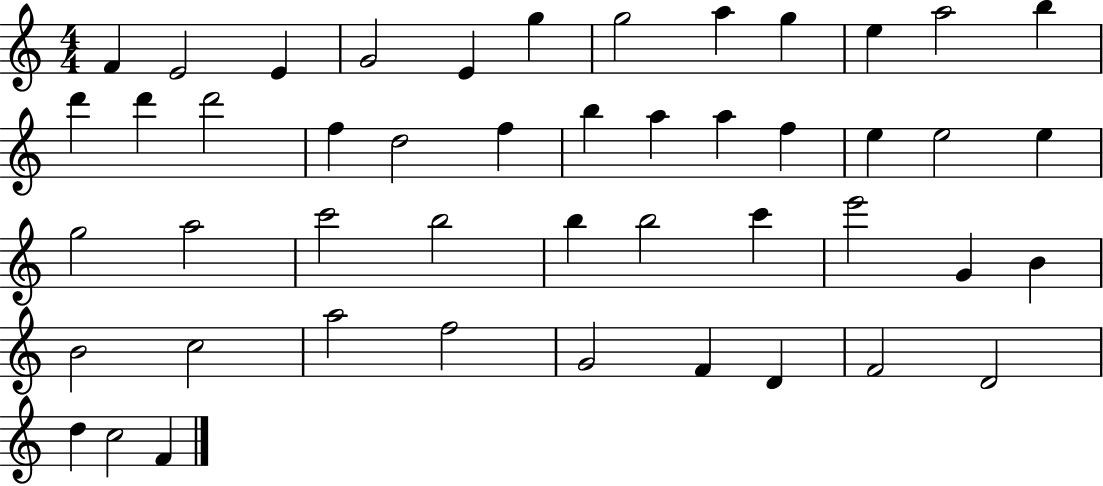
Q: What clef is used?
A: treble